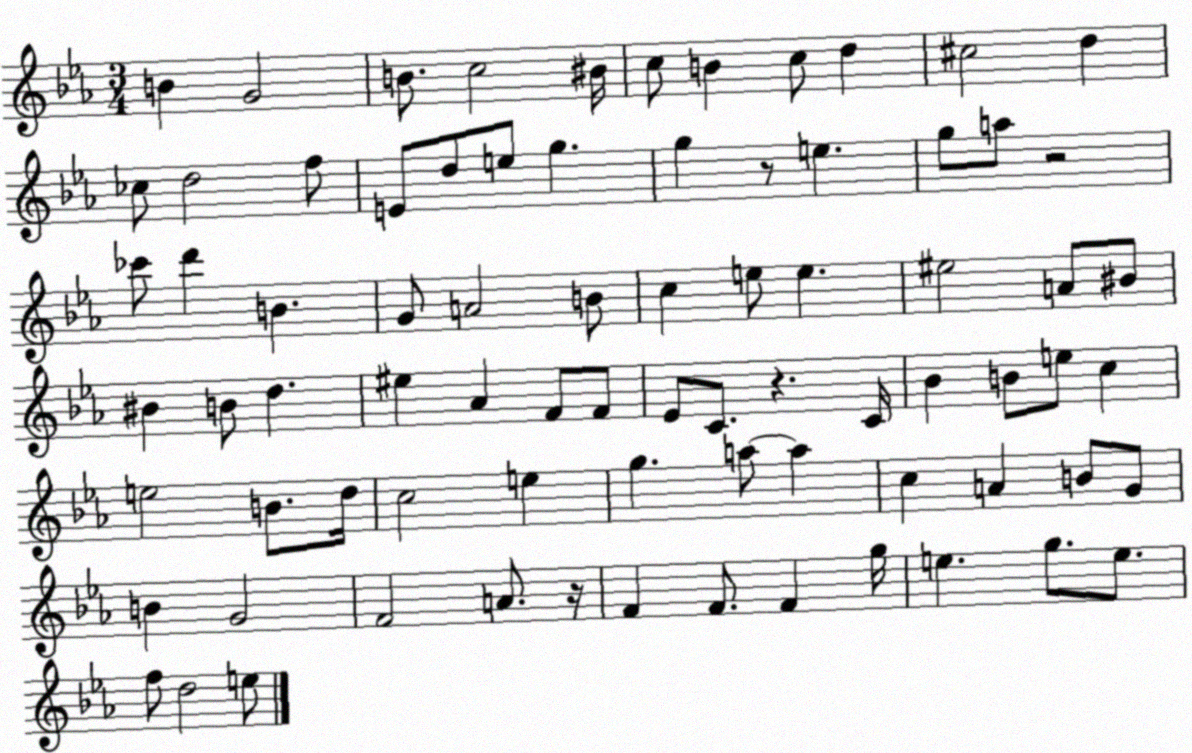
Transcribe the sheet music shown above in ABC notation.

X:1
T:
M:3/4
L:1/8
K:Eb
=B2 G4 | =B3/2 c4 ^B/2 | c =B2 c d2 | ^c4 d2 |
_c d4 f | =E d =e g3 | g2 z =e3 | g =a z4 |
_c' d'2 =B3 | G =A4 =B | c2 =e =e3 | ^e4 =A ^B |
^B2 =B d3 | ^e2 A2 F F | E C3/2 z3 C/2 | B2 =B =e c2 |
=e4 =B3/2 d/2 | c4 =e2 | g3 =a- =a2 | c2 =A2 =B G |
=B2 G4 | F4 =A3/2 z/2 | F2 F3/2 F2 g/2 | =e3 g3/2 =e3/2 |
f d4 =e |]